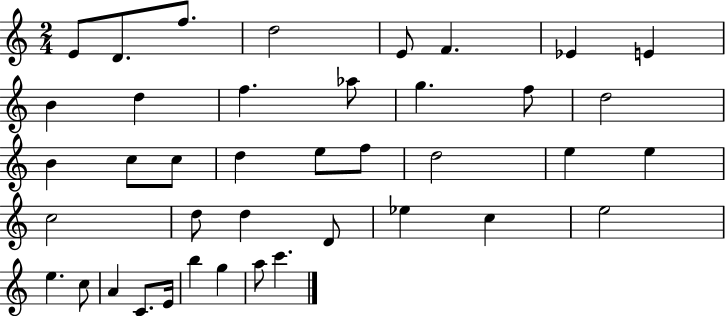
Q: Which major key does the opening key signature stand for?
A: C major